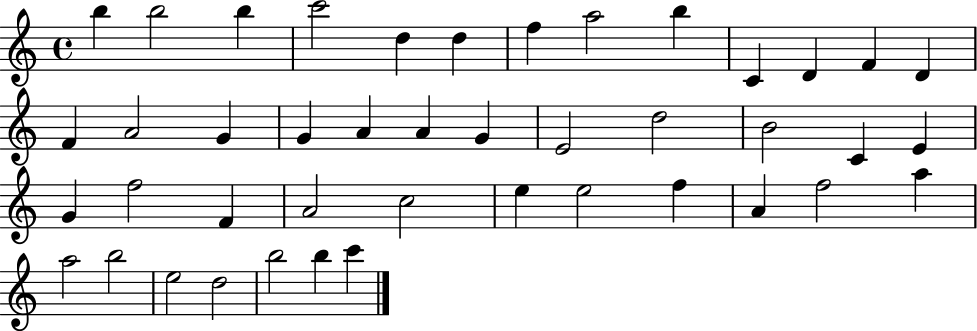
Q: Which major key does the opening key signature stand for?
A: C major